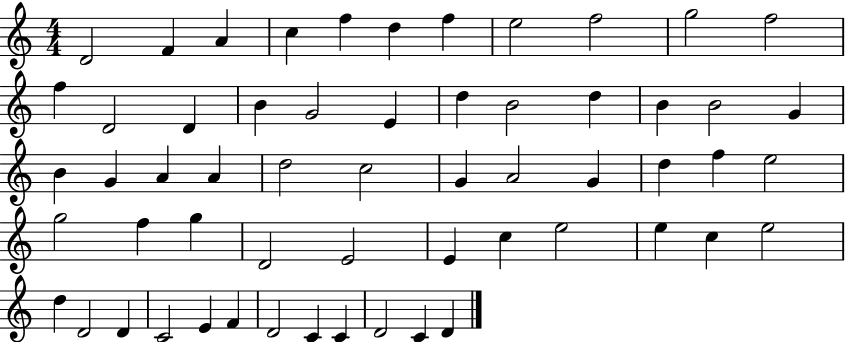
X:1
T:
M:4/4
L:1/8
K:C
D4 F2 A2 | c2 f2 d2 f2 | e4 f4 | g4 f4 |
f2 D4 D2 | B2 G4 E2 | d2 B4 d2 | B2 B4 G2 |
B2 G2 A2 A2 | d4 c4 | G2 A4 G2 | d2 f2 e4 |
g4 f2 g2 | D4 E4 | E2 c2 e4 | e2 c2 e4 |
d2 D4 D2 | C4 E2 F2 | D4 C2 C2 | D4 C2 D2 |]